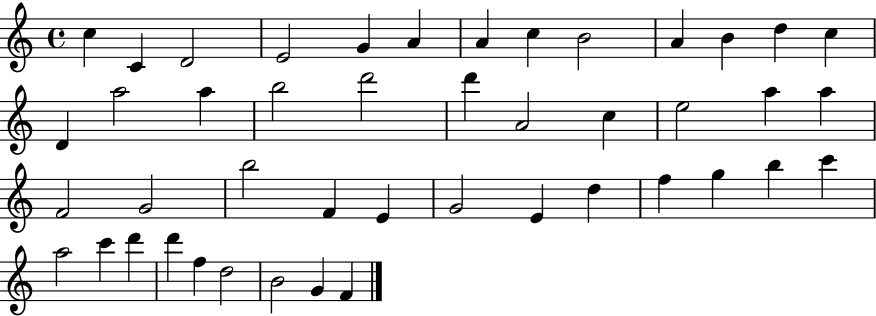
C5/q C4/q D4/h E4/h G4/q A4/q A4/q C5/q B4/h A4/q B4/q D5/q C5/q D4/q A5/h A5/q B5/h D6/h D6/q A4/h C5/q E5/h A5/q A5/q F4/h G4/h B5/h F4/q E4/q G4/h E4/q D5/q F5/q G5/q B5/q C6/q A5/h C6/q D6/q D6/q F5/q D5/h B4/h G4/q F4/q